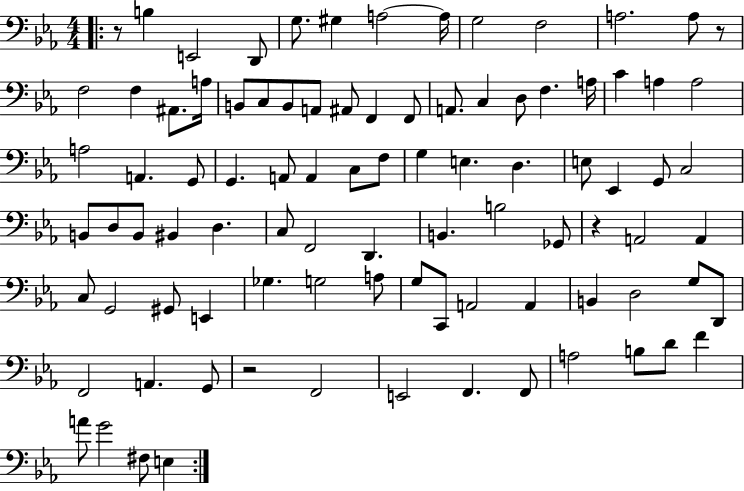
X:1
T:
M:4/4
L:1/8
K:Eb clef=bass
|: z =B,2 =E,,4 D,, | G,3/2 ^G,2 =A,4- =A,/2 | G,4 F,4 | =A,6 =A, z |
F,4 F,2 ^A,,3/2 =A,/2 | =B,, C, =B,, =A,, ^A,, F,,2 F,, | =A,,3/2 C,2 D, F,3 =A,/2 | C2 =A,2 =A,4 |
=A,4 =A,,3 G,, | G,,3 =A,, =A,,2 C, F, | G,2 =E,3 D,3 | =E, _E,,2 G,, C,4 |
=B,, D, =B,, ^B,,2 D,3 | C, F,,4 D,,3 | =B,,3 =B,4 _G,, | z2 =A,,4 =A,,2 |
C, G,,4 ^G,, =E,,2 | _G,3 =G,4 =A, | G, C,, =A,,4 =A,,2 | =B,,2 D,4 G, D,, |
F,,4 =A,,3 G,, | z4 F,,4 | =E,,4 F,,3 F,, | =A,4 =B, D F2 |
=A G4 ^F, =E,2 :|